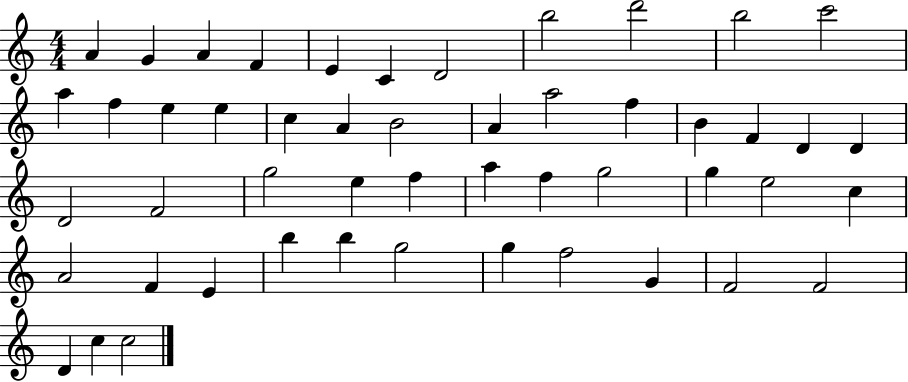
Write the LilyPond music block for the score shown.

{
  \clef treble
  \numericTimeSignature
  \time 4/4
  \key c \major
  a'4 g'4 a'4 f'4 | e'4 c'4 d'2 | b''2 d'''2 | b''2 c'''2 | \break a''4 f''4 e''4 e''4 | c''4 a'4 b'2 | a'4 a''2 f''4 | b'4 f'4 d'4 d'4 | \break d'2 f'2 | g''2 e''4 f''4 | a''4 f''4 g''2 | g''4 e''2 c''4 | \break a'2 f'4 e'4 | b''4 b''4 g''2 | g''4 f''2 g'4 | f'2 f'2 | \break d'4 c''4 c''2 | \bar "|."
}